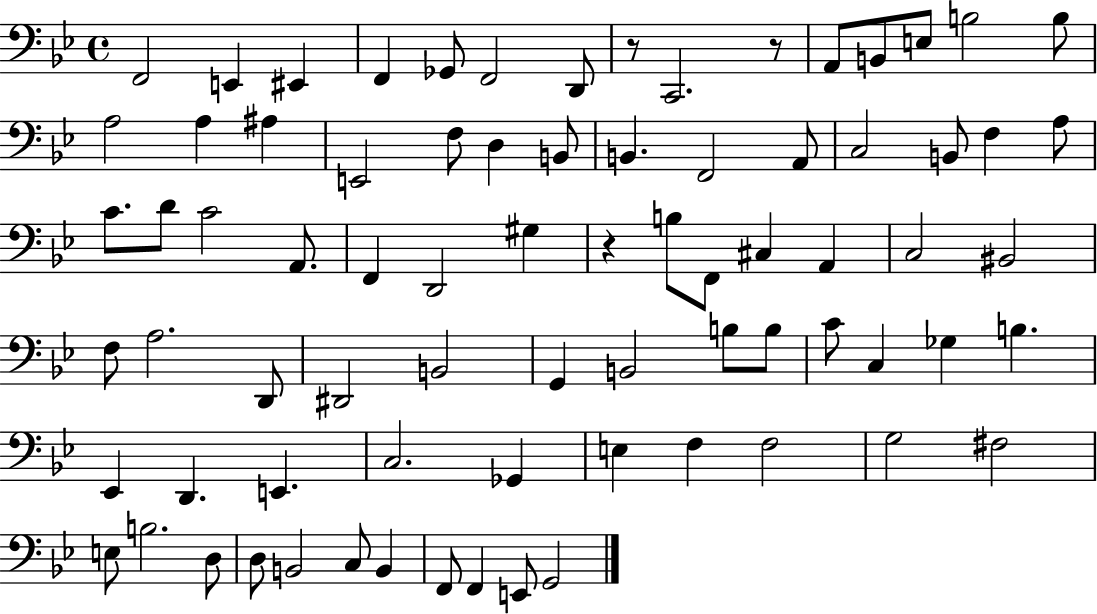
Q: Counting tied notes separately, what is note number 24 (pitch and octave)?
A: C3